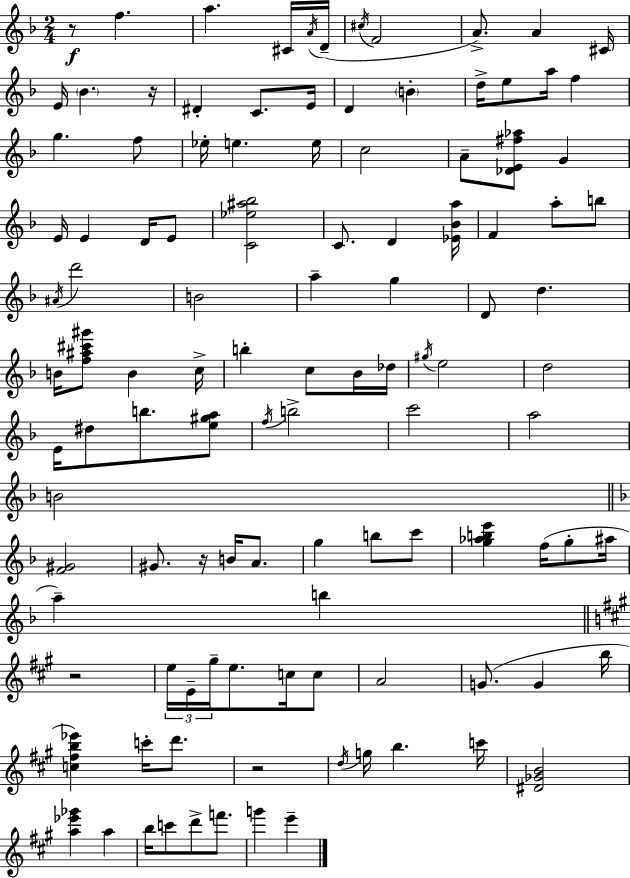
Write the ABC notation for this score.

X:1
T:
M:2/4
L:1/8
K:F
!f!z f3 | a3 ^C/2 {/A/2} (!tenuto!D/2 | {/^c/2} F4 | !accent!A3/2) A2 ^C/2 |
E/2 B3 z/2 | .^D2 C3/2 E/2 | D2 .=B2 | !accent!d/2 e a/2 f2 |
g3 f | ._e/2 =e3 =e/2 | c4 | !tenuto!A [_DE^f_a] G2 |
E/2 E2 D/2 E | [C_e^ab]4 | C3/2 D2 [_EBa]/2 | F2 .a =b |
{/^A/2} d'4 | =B4 | !tenuto!a2 g2 | D d3 |
=B/2 [f^a^c'^g'] =B2 !accent!=c/2 | .=b2 c _B/2 _d/2 | {/^g/2} e4 | d4 |
E/2 ^d =b3/2 [e^ga] | {/f/2} !accent!=b4 | c'4 | a4 |
=B4 ||
K:Dm
[F^G]4 | ^G3/2 z/2 =B/2 A3/2 | g2 =b c' | [g_a=be']2 (f/2 .g ^a/2 |
!tenuto!a2) =b2 ||
K:A
z4 | (3e/2 !tenuto!E/2 !tenuto!g/2 e3/2 =c/2 =c | A4 | (=G3/2 =G2 b/2 |
[=cfb_e']2) .=c'/2 d'3/2 | z4 | {/d/2} =g/2 b3 =c'/2 | [^D_GB]4 |
[a_e'_g']2 a2 | b/2 =c' !accent!d' =f'3/2 | =g'2 !tenuto!e'2 |]